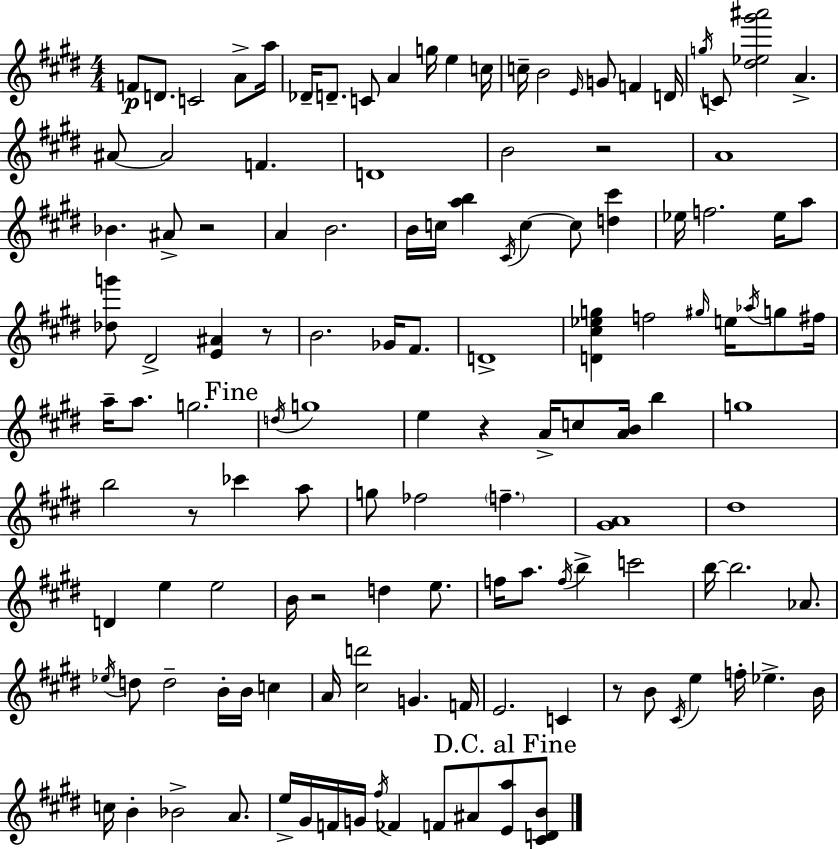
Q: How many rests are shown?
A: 7